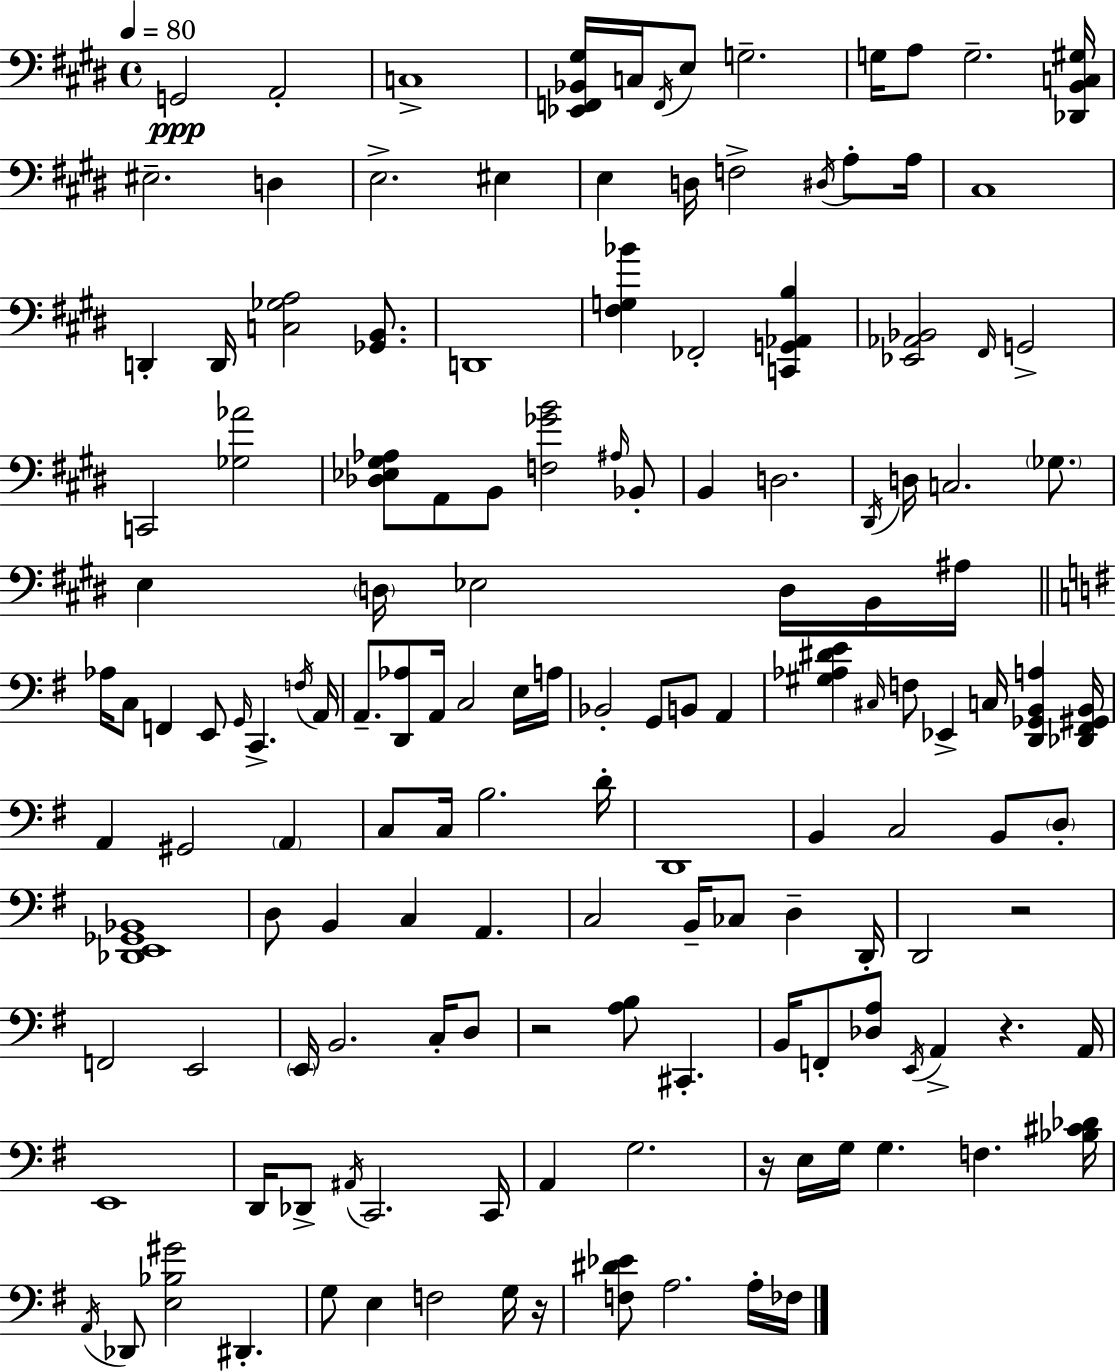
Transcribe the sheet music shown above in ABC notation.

X:1
T:
M:C
L:1/8
Q:1/4=80
K:E clef=bass
!ppp!=G,,4 .A,,4 | !accent!=C,8 | [_E,,=F,,_B,,G,]/2 =C,/2 {/=F,,/2} =E, !tenuto!=G,6 | =G,/2 A, !tenuto!=G,6 [_D,,B,,=C,^G,]/2 |
!tenuto!^E,6 =D,2 | !accent!E,6 ^E,2 | E,2 =D,/2 !accent!=F,4 {/^D,/2} .A, A,/2 | C,8 |
.=D,,2 =D,,/2 [=C,_G,A,]4 [_G,,B,,]3/2 | =D,,8 | [F,=G,_B]2 ._F,,4 [=C,,=G,,_A,,=B,]2 | [_E,,_A,,_B,,]4 {F,,/2} !accent!=G,,4 |
=C,,4 [_G,_A]4 | [_D,_E,G,_A,] =A,, B,, [=F,_GB]4 {^A,/2} ._B,, | B,,2 =D,6 | {/D,,/2} =D,/2 =C,6 _G,3/2 |
E,2 =D,/2 _E,4 =D,/2 B,,/2 ^A,/2 ||
K:Em clef=bass
_A,/2 C, =F,,2 E,, {G,,/2} !accent!C,,3 {/=F,/2} =A,,/2 | !tenuto!A,,3/2 [D,,_A,] =A,,/2 C,4 E,/2 =A,/2 | ._B,,4 G,, =B,, A,,2 | [^G,_A,^DE]2 {^C,/2} =F, !accent!_E,,2 =C,/2 [=D,,_G,,B,,=A,]2 [_D,,^F,,^G,,B,,]/2 |
A,,2 ^G,,4 A,,2 | C, C,/2 B,6 .D/2 | D,,8 | B,,2 C,4 B,, .D, |
[_D,,E,,_G,,_B,,]8 | D, B,,2 C,2 A,,3 | C,4 !tenuto!B,,/2 _C, !tenuto!D,2 .D,,/2 | D,,4 z4 |
=F,,4 E,,4 | E,,/2 B,,6 .C,/2 D, | z4 [A,B,] .^C,,3 | B,,/2 .=F,, [_D,A,] {/E,,/2} !accent!A,,2 z3 A,,/2 |
E,,8 | D,,/2 !accent!_D,, {/^A,,/2} C,,6 C,,/2 | A,,2 G,6 | z/2 E,/2 G,/2 G,3 =F,3 [_B,^C_D]/2 |
{/A,,/2} _D,, [E,_B,^G]4 .^D,,3 | G, E,2 =F,4 G,/2 z/2 | [=F,^D_E] A,6 .A,/2 _F,/2 |]